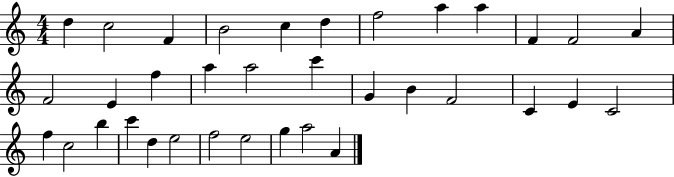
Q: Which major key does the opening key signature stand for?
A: C major